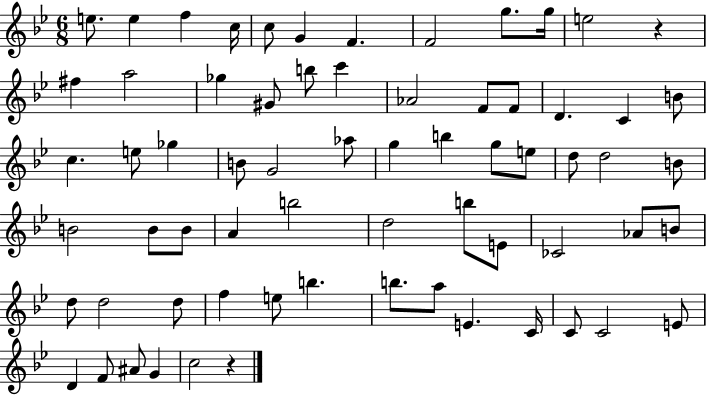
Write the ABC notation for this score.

X:1
T:
M:6/8
L:1/8
K:Bb
=e3/2 =e2 f2 c/2 | c G2 F3 | F4 g3/2 g/2 | =e4 z2 |
^f2 a4 | _g2 ^G =b c'2 | _A4 F F | D3 C2 =B |
c3 =e _g2 | =B G4 _a | g2 =b2 g =e | d d4 =B |
=B4 =B =B | A2 =b4 | d4 =b =E | _C4 _A =B |
d d4 d | f2 =e =b3 | =b3/2 a =E3 C/2 | C C4 =E |
D2 F ^A G2 | c4 z2 |]